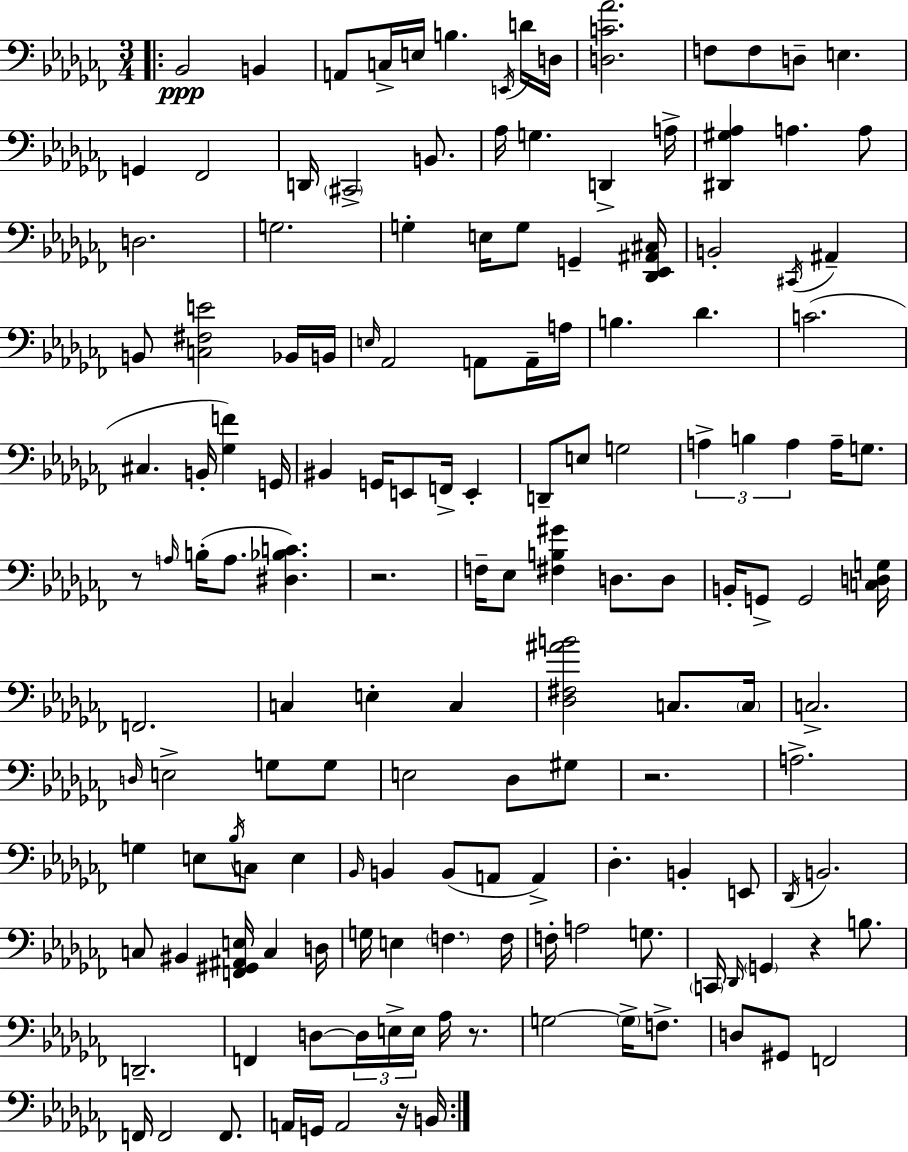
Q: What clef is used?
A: bass